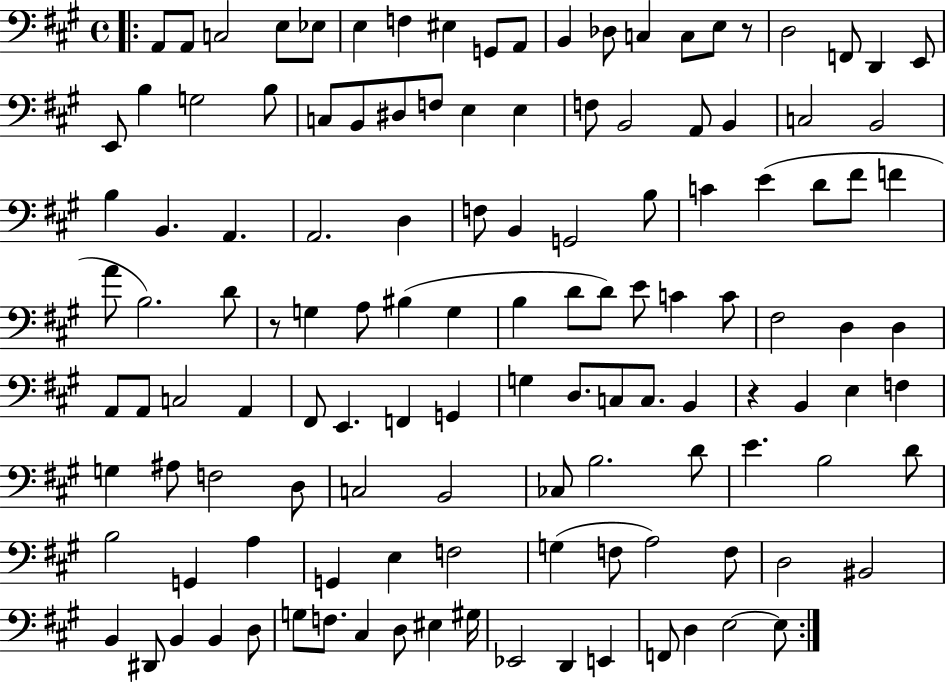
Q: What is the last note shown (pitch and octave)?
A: E3